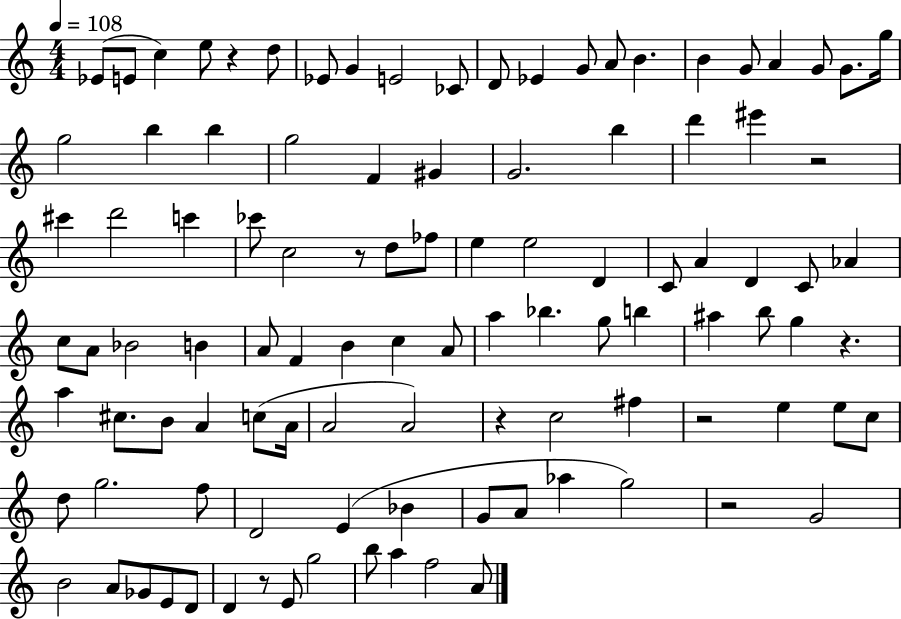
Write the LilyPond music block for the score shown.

{
  \clef treble
  \numericTimeSignature
  \time 4/4
  \key c \major
  \tempo 4 = 108
  ees'8( e'8 c''4) e''8 r4 d''8 | ees'8 g'4 e'2 ces'8 | d'8 ees'4 g'8 a'8 b'4. | b'4 g'8 a'4 g'8 g'8. g''16 | \break g''2 b''4 b''4 | g''2 f'4 gis'4 | g'2. b''4 | d'''4 eis'''4 r2 | \break cis'''4 d'''2 c'''4 | ces'''8 c''2 r8 d''8 fes''8 | e''4 e''2 d'4 | c'8 a'4 d'4 c'8 aes'4 | \break c''8 a'8 bes'2 b'4 | a'8 f'4 b'4 c''4 a'8 | a''4 bes''4. g''8 b''4 | ais''4 b''8 g''4 r4. | \break a''4 cis''8. b'8 a'4 c''8( a'16 | a'2 a'2) | r4 c''2 fis''4 | r2 e''4 e''8 c''8 | \break d''8 g''2. f''8 | d'2 e'4( bes'4 | g'8 a'8 aes''4 g''2) | r2 g'2 | \break b'2 a'8 ges'8 e'8 d'8 | d'4 r8 e'8 g''2 | b''8 a''4 f''2 a'8 | \bar "|."
}